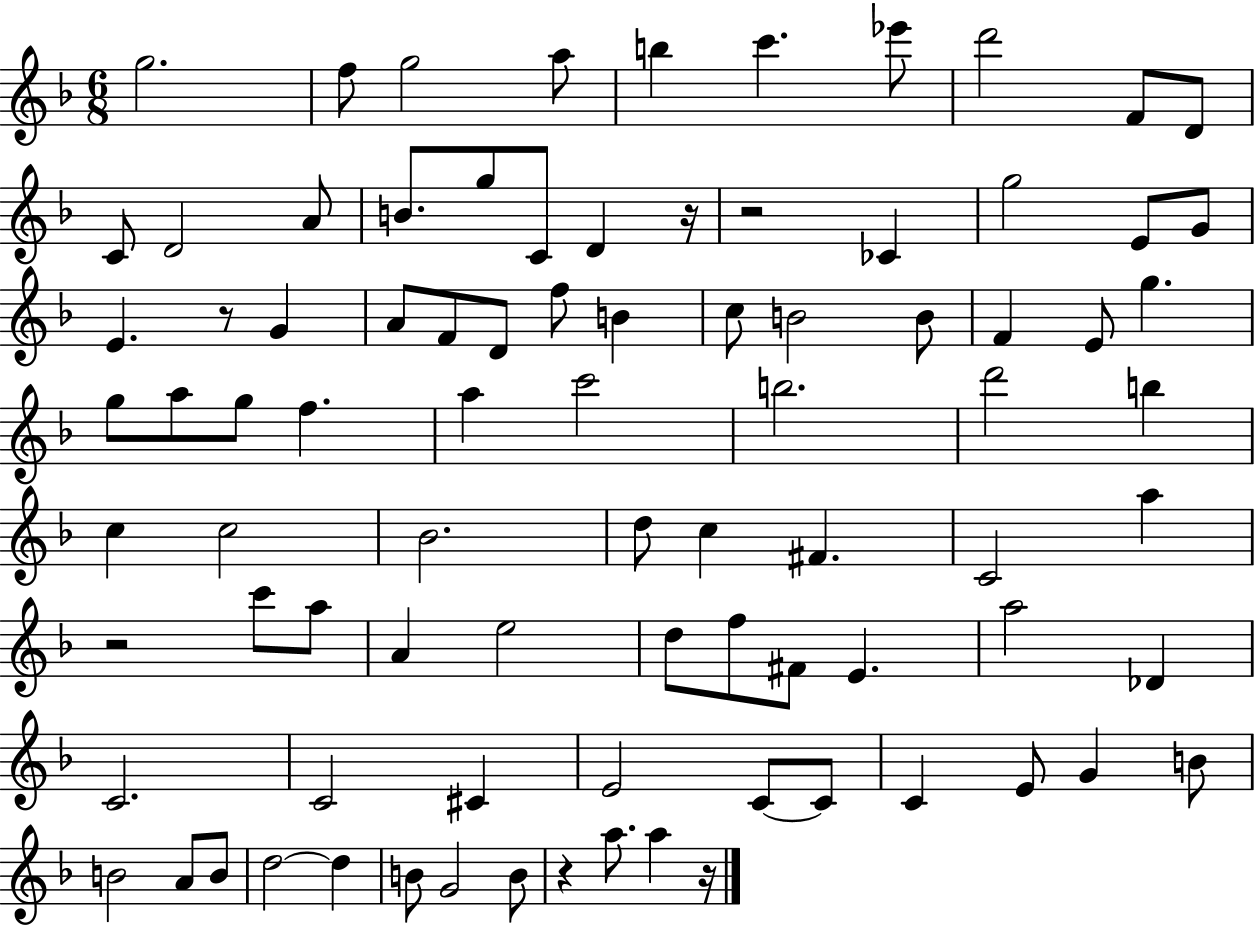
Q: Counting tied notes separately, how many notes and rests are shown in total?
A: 87